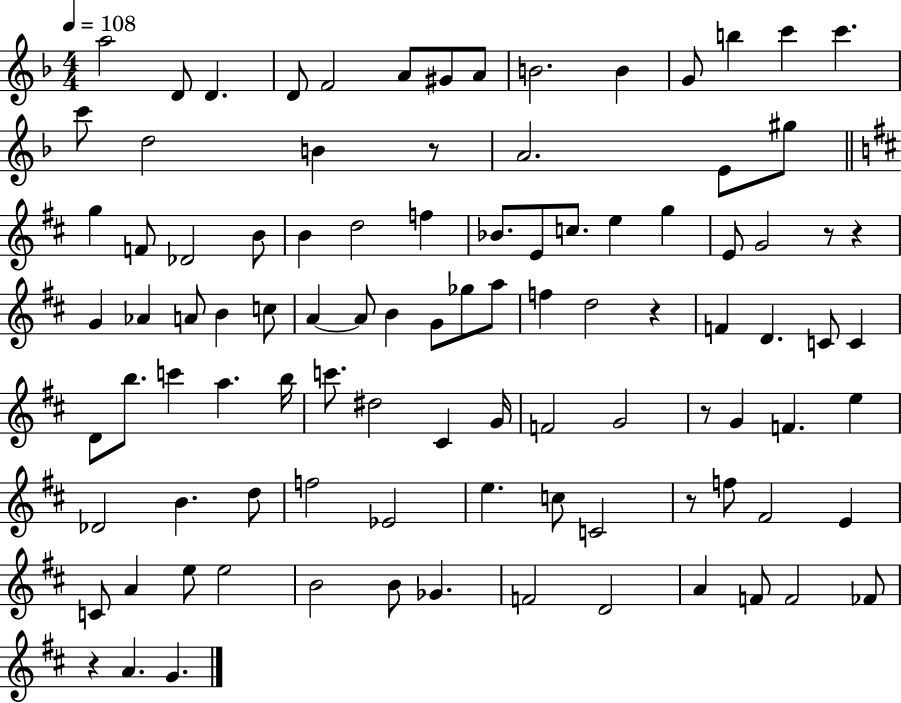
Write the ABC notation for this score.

X:1
T:
M:4/4
L:1/8
Q:1/4=108
K:F
a4 D D3 | D F4 A ^G A | =B6 =B2 | G =b2 c'2 c'3 |
c' d4 =B2 z | A6 E ^g ||
K:D
g2 =F _D4 B | B2 d4 =f2 | _B3/2 E =c3/2 e2 g2 | E G4 z z2 |
G2 _A2 =A B2 =c | A2- A B2 G _g a | =f2 d4 z2 | =F2 D3 =C =C2 |
D b3/2 =c'2 a3 b/2 | =c'3/2 ^d4 ^C2 G/2 | =F4 G4 | z G2 =F3 e2 |
_D4 B3 =d | =f4 _E4 | e3 =c =C4 | z =f ^F4 E2 |
=C A2 e e4 | B4 B _G3 | =F4 D4 | A2 =F =F4 _F |
z2 A3 G3 |]